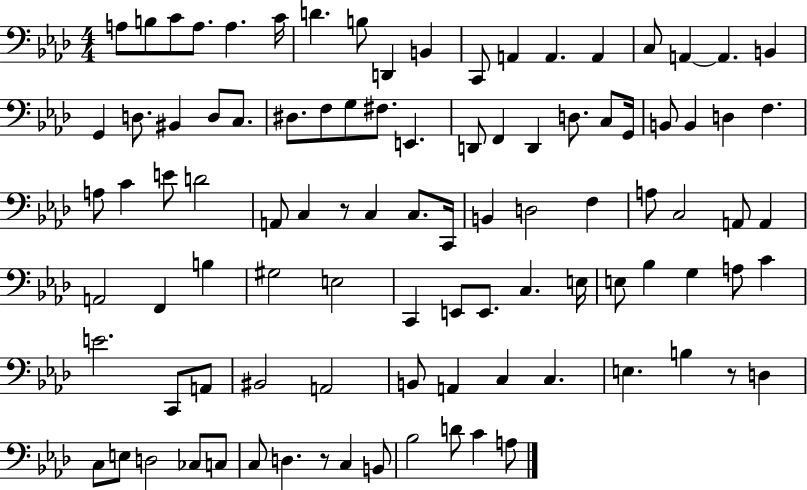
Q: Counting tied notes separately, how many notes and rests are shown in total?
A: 97